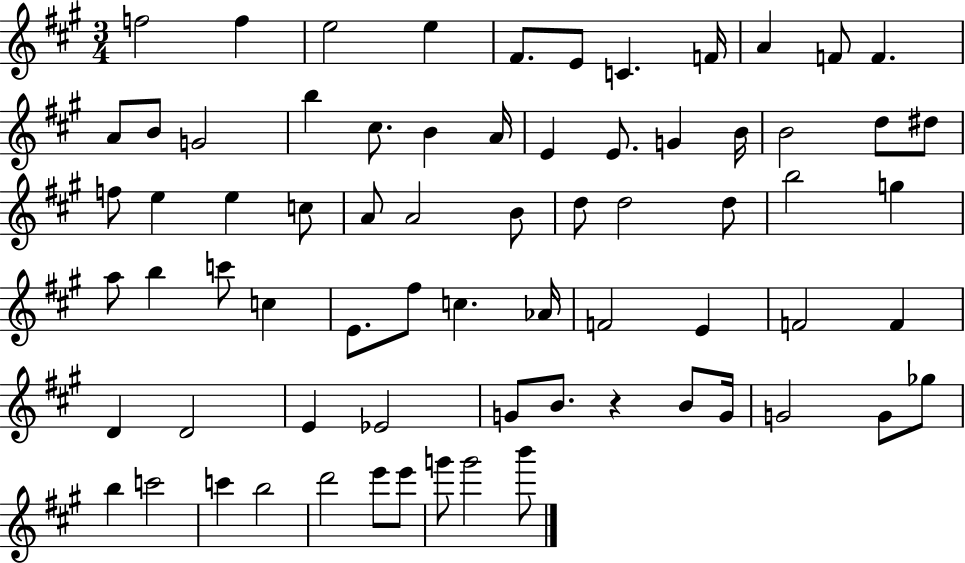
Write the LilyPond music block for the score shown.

{
  \clef treble
  \numericTimeSignature
  \time 3/4
  \key a \major
  f''2 f''4 | e''2 e''4 | fis'8. e'8 c'4. f'16 | a'4 f'8 f'4. | \break a'8 b'8 g'2 | b''4 cis''8. b'4 a'16 | e'4 e'8. g'4 b'16 | b'2 d''8 dis''8 | \break f''8 e''4 e''4 c''8 | a'8 a'2 b'8 | d''8 d''2 d''8 | b''2 g''4 | \break a''8 b''4 c'''8 c''4 | e'8. fis''8 c''4. aes'16 | f'2 e'4 | f'2 f'4 | \break d'4 d'2 | e'4 ees'2 | g'8 b'8. r4 b'8 g'16 | g'2 g'8 ges''8 | \break b''4 c'''2 | c'''4 b''2 | d'''2 e'''8 e'''8 | g'''8 g'''2 b'''8 | \break \bar "|."
}